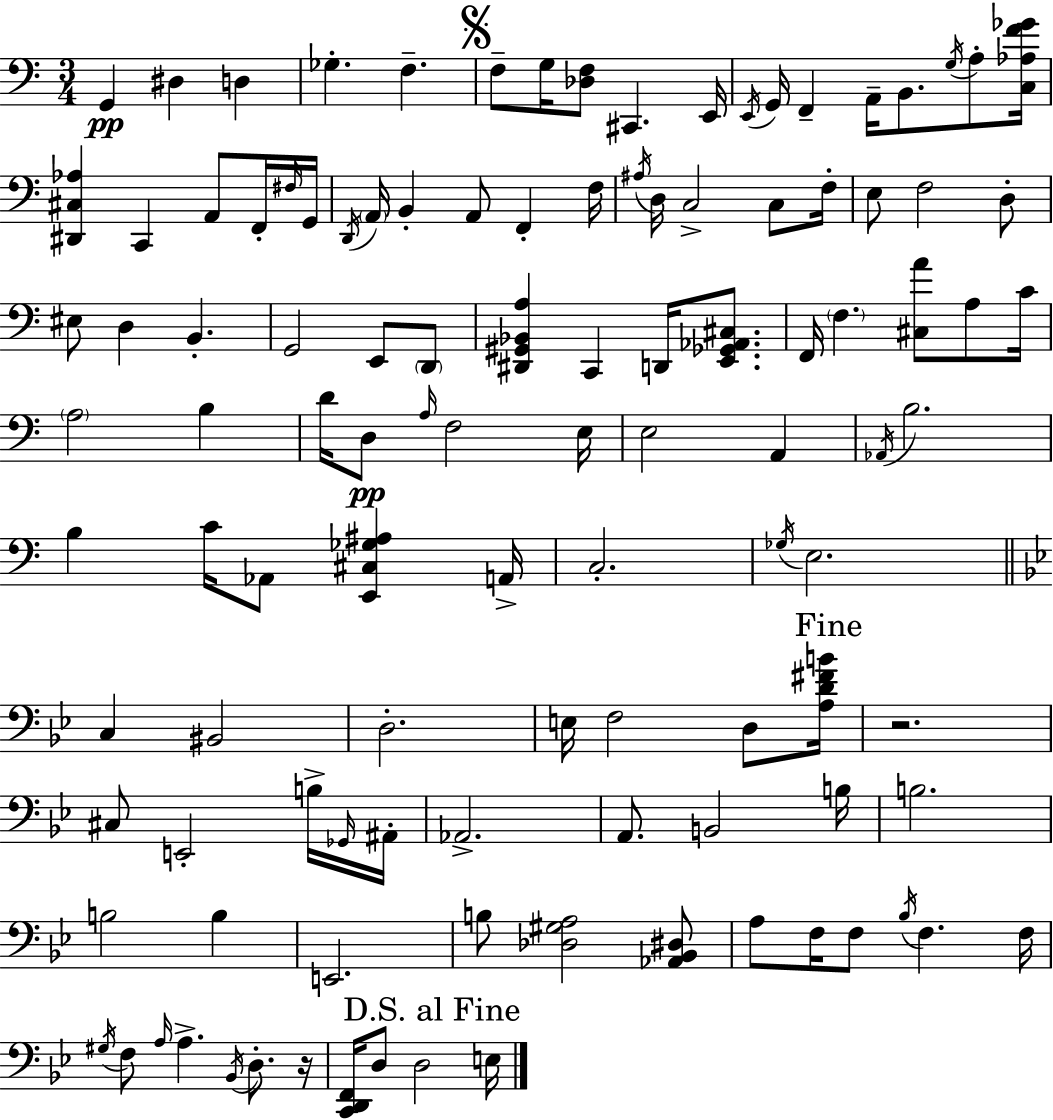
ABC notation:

X:1
T:
M:3/4
L:1/8
K:Am clef=bass
!pp!G,,2 ^D,2 =D,2 | ._G,3 !tenuto!F,3 !segno!| !tenuto!F, G,/2 [_D,F,] ^C,,3 E,,/2 | {/E,,/2} G,,/2 !tenuto!F,,2 !tenuto!A,,/2 B,,3/2 {/G,/2} .A, [C,_A,F_G]/2 |
[^D,,^C,_A,]2 =C,,2 =A,, .F,,/2 {^F,/2} G,,/2 | {/D,,/2} A,,/2 .B,,2 A,, .F,,2 F,/2 | {/^A,/2} D,/2 !accent!C,4 C, .F,/2 | E, F,4 .D, |
^E, D,2 .B,,3 | G,,4 E,, D,, | [^D,,^G,,_B,,A,]2 C,,2 =D,,/2 [E,,_G,,_A,,^C,]3/2 | F,,/2 F,3 [^C,A] A, =C/2 |
A,4 B,2 | D/2 !pp!D, {A,/2} F,4 E,/2 | E,4 A,,2 | {/_A,,/2} B,6 |
B,2 C/2 _A,, [E,,^C,_G,^A,]2 !accent!=A,,/2 | .C,6 | {/_G,/2} E,6 ||
K:Bb clef=bass
C,2 ^B,,4 | .D,6 | =E,/2 F,4 D, [A,D^F=B]/2 "^Fine"| z6 |
^C, .=E,,4 !accent!=B,/2 {_G,,/2} .^A,,/2 | !accent!_A,,6 | A,,3/2 =B,,4 =B,/2 | =B,6 |
=B,4 =B,2 | =E,,6 | =B, [_D,^G,A,]4 [_A,,_B,,^D,] | A, F,/2 F, {/B,/2} F,3 F,/2 |
{/^G,/2} F, {A,/2} !accent!A,3 {/B,,/2} .D,3/2 z/2 | [C,,D,,F,,]/2 D, D,4 =E,/2 "^D.S. al Fine"|]